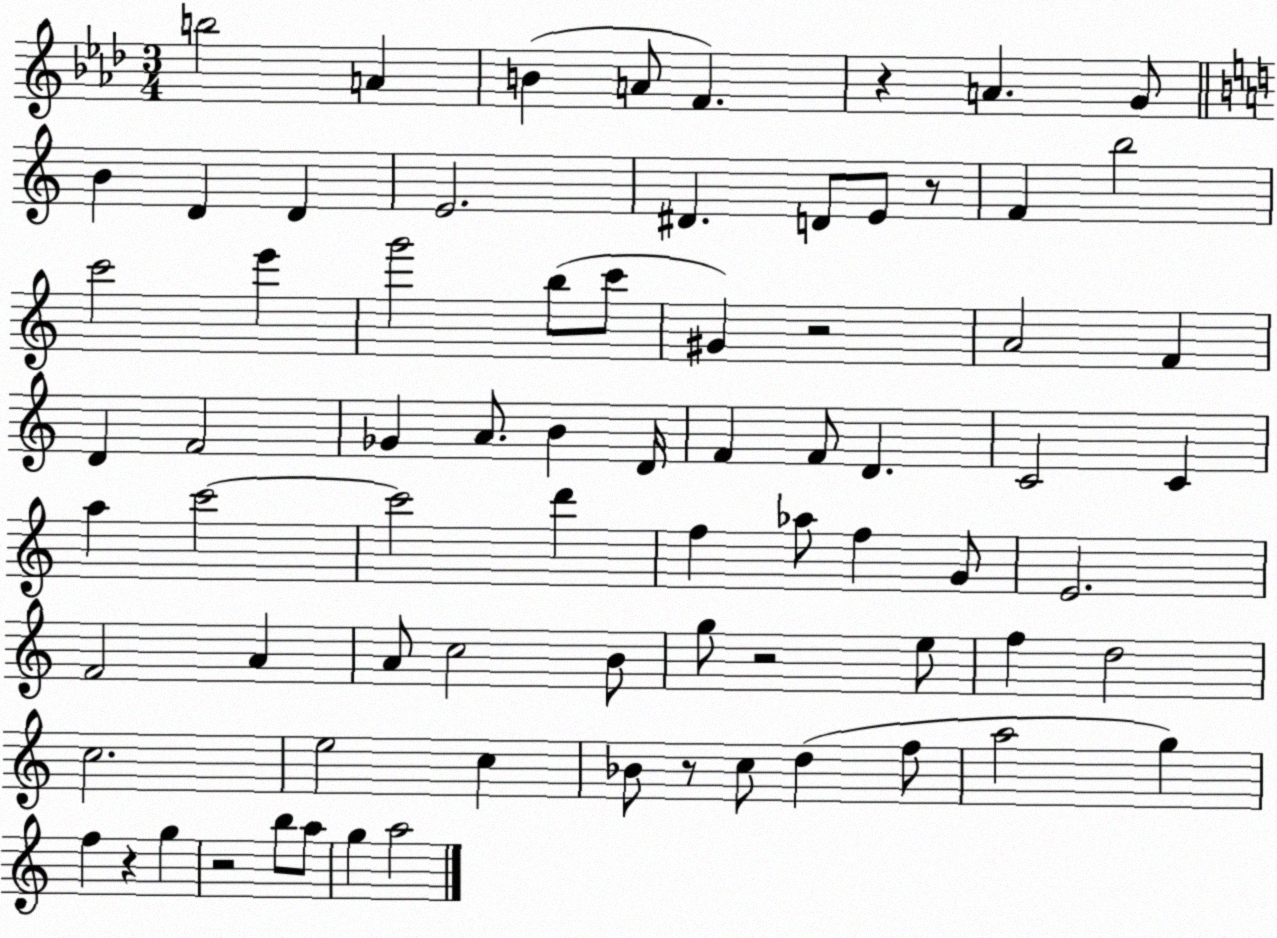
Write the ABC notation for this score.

X:1
T:
M:3/4
L:1/8
K:Ab
=b4 =A2 | (=B2 =A F3) | z2 =A3 G ||
K:C
B2 D2 D2 | E6 | ^D3 =D E z | F2 b4 |
c'4 e'2 | g'4 (b c' | ^G2) z4 | A4 F2 |
D2 F4 | _G2 A3/2 B2 D/2 | F2 F D3 | C4 C2 |
a2 c'4- | c'4 d'2 | f2 _a f2 G | E6 |
F4 A2 | A c4 B | g z4 e | f2 d4 |
c6 | e4 c2 | _B z c (d2 f | a4 g2) |
f2 z2 g2 | z4 b a | g2 a4 |]